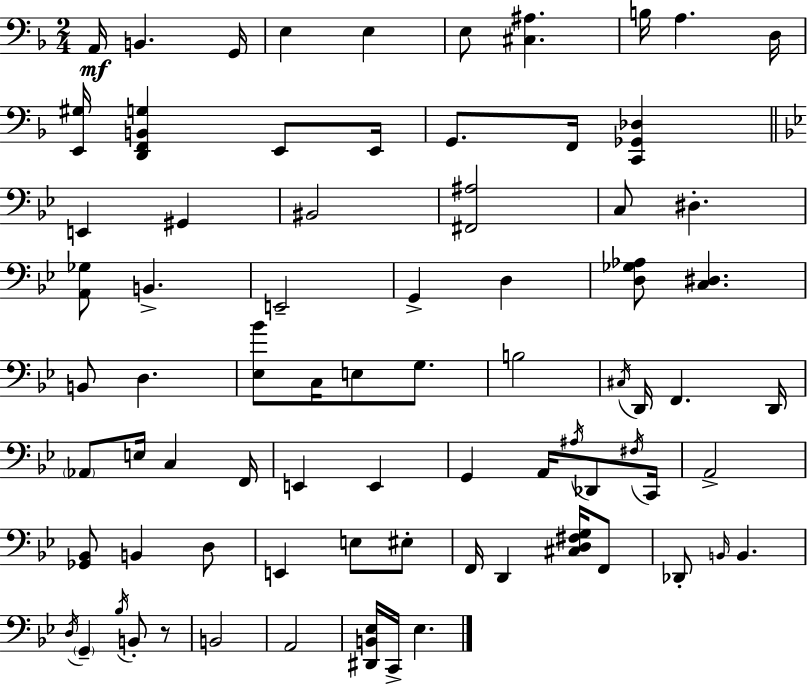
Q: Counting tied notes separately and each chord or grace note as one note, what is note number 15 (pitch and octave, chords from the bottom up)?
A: G2